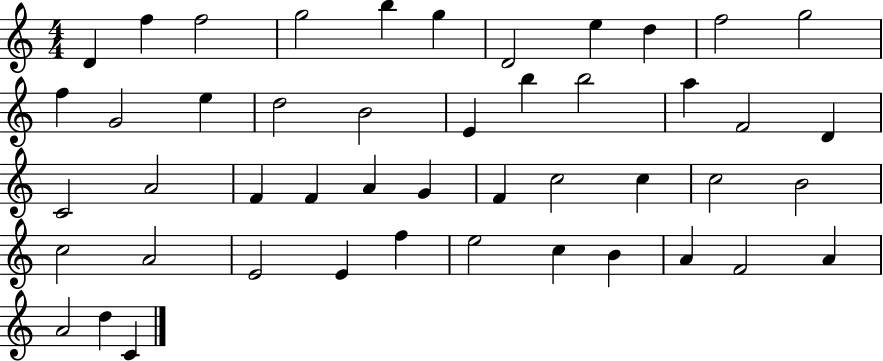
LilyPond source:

{
  \clef treble
  \numericTimeSignature
  \time 4/4
  \key c \major
  d'4 f''4 f''2 | g''2 b''4 g''4 | d'2 e''4 d''4 | f''2 g''2 | \break f''4 g'2 e''4 | d''2 b'2 | e'4 b''4 b''2 | a''4 f'2 d'4 | \break c'2 a'2 | f'4 f'4 a'4 g'4 | f'4 c''2 c''4 | c''2 b'2 | \break c''2 a'2 | e'2 e'4 f''4 | e''2 c''4 b'4 | a'4 f'2 a'4 | \break a'2 d''4 c'4 | \bar "|."
}